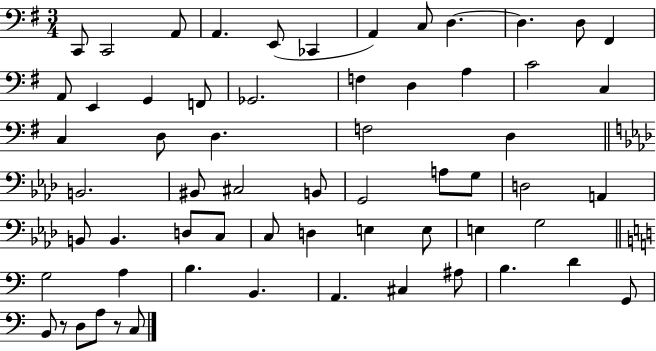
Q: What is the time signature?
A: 3/4